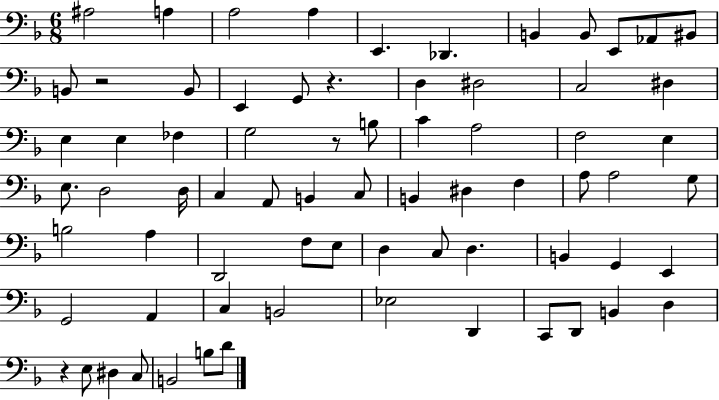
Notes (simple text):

A#3/h A3/q A3/h A3/q E2/q. Db2/q. B2/q B2/e E2/e Ab2/e B#2/e B2/e R/h B2/e E2/q G2/e R/q. D3/q D#3/h C3/h D#3/q E3/q E3/q Fb3/q G3/h R/e B3/e C4/q A3/h F3/h E3/q E3/e. D3/h D3/s C3/q A2/e B2/q C3/e B2/q D#3/q F3/q A3/e A3/h G3/e B3/h A3/q D2/h F3/e E3/e D3/q C3/e D3/q. B2/q G2/q E2/q G2/h A2/q C3/q B2/h Eb3/h D2/q C2/e D2/e B2/q D3/q R/q E3/e D#3/q C3/e B2/h B3/e D4/e